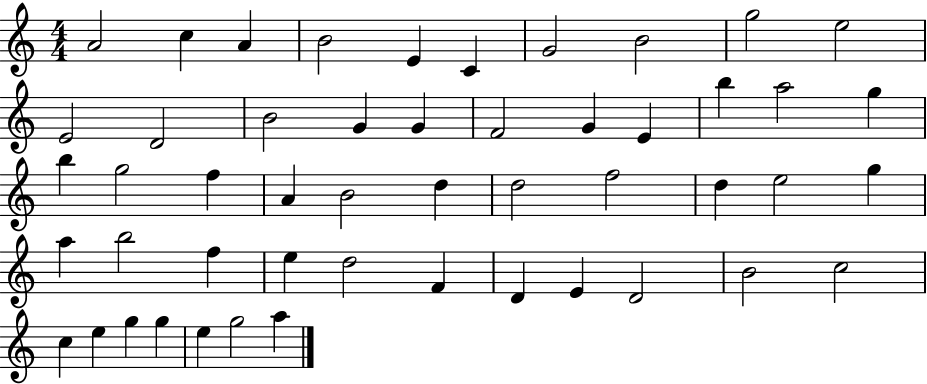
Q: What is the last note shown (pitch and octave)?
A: A5